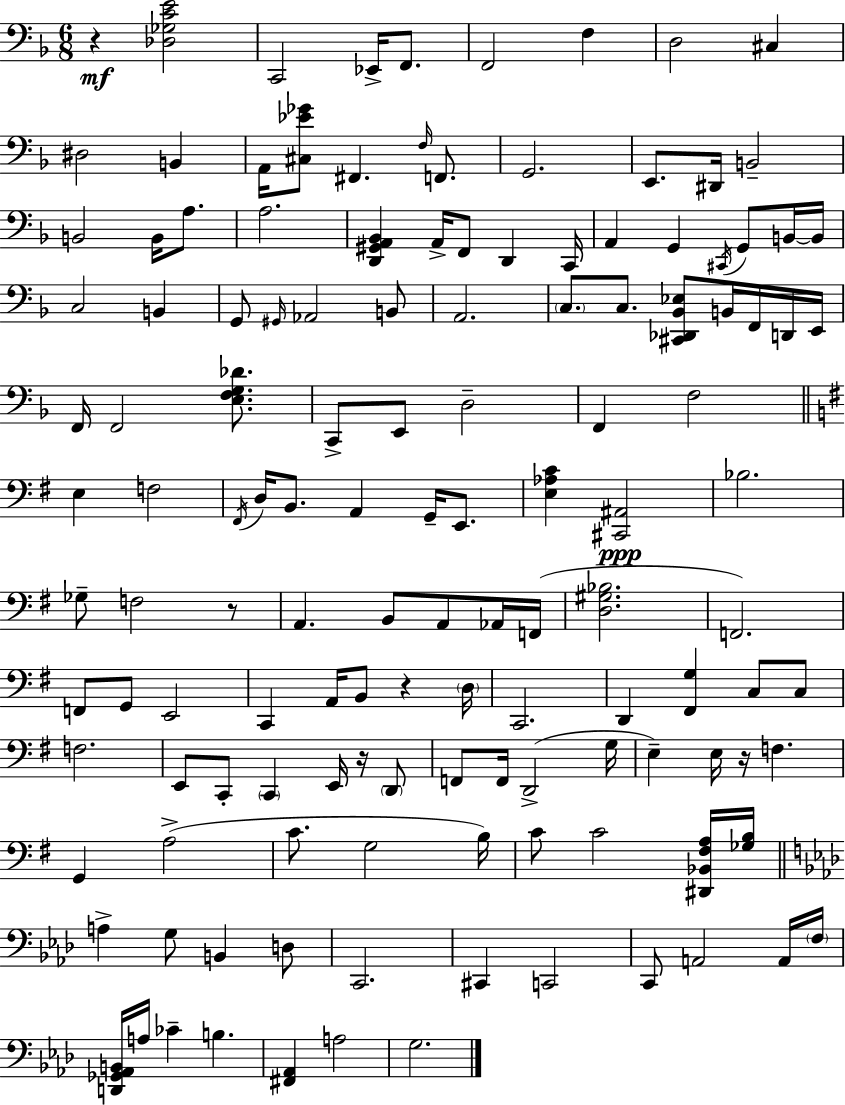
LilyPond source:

{
  \clef bass
  \numericTimeSignature
  \time 6/8
  \key f \major
  r4\mf <des ges c' e'>2 | c,2 ees,16-> f,8. | f,2 f4 | d2 cis4 | \break dis2 b,4 | a,16 <cis ees' ges'>8 fis,4. \grace { f16 } f,8. | g,2. | e,8. dis,16 b,2-- | \break b,2 b,16 a8. | a2. | <d, gis, a, bes,>4 a,16-> f,8 d,4 c,16 | a,4 g,4 \acciaccatura { cis,16 } g,8 b,16~ b,16 | \break c2 b,4 | g,8 \grace { gis,16 } aes,2 b,8 | a,2. | \parenthesize c8. c8. <cis, des, bes, ees>8 b,16 f,16 d,16 e,16 | \break f,16 f,2 <e f g des'>8. | c,8-> e,8 d2-- | f,4 f2 | \bar "||" \break \key g \major e4 f2 | \acciaccatura { fis,16 } d16 b,8. a,4 g,16-- e,8. | <e aes c'>4 <cis, ais,>2\ppp | bes2. | \break ges8-- f2 r8 | a,4. b,8 a,8 aes,16 f,16( | <d gis bes>2. | f,2.) | \break f,8 g,8 e,2 | c,4 a,16 b,8 r4 \parenthesize d16 | c,2. | d,4 <fis, g>4 c8 c8 | \break f2. | e,8 c,8-. \parenthesize c,4 e,16 r16 \parenthesize d,8 | f,8 f,16 d,2->( g16 | e4--) e16 r16 f4. | \break g,4 a2->( | c'8. g2 b16) | c'8 c'2 <dis, bes, fis a>16 <ges b>16 | \bar "||" \break \key aes \major a4-> g8 b,4 d8 | c,2. | cis,4 c,2 | c,8 a,2 a,16 \parenthesize f16 | \break <d, ges, aes, b,>16 a16 ces'4-- b4. | <fis, aes,>4 a2 | g2. | \bar "|."
}